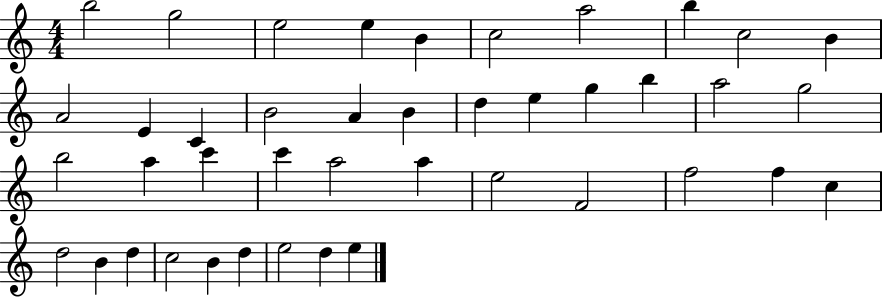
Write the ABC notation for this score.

X:1
T:
M:4/4
L:1/8
K:C
b4 g4 | e4 e2 B2 | c4 a4 | b2 c4 B2 |
A4 E2 C2 | B4 A2 B2 | d2 e2 g2 b2 | a4 g4 |
b4 a2 c'2 | c'2 a4 a2 | e4 F4 | f4 f2 c2 |
d4 B2 d2 | c4 B2 d2 | e4 d2 e2 |]